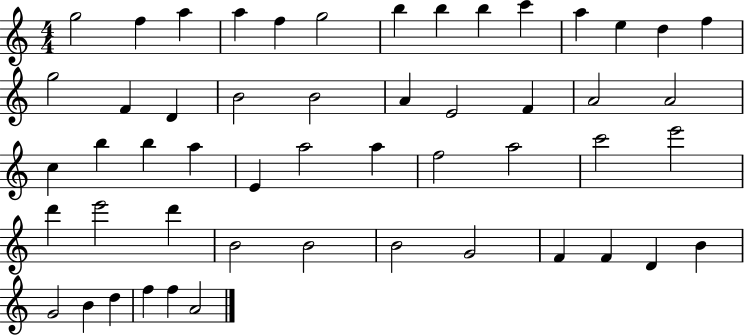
X:1
T:
M:4/4
L:1/8
K:C
g4 f2 a2 | a2 f2 g4 | b2 b2 b2 c'2 | a2 e2 d2 f2 |
g4 F2 D2 | B4 B4 | A2 E4 F2 | A4 A4 |
c2 b2 b2 a2 | E2 a4 a2 | f4 a4 | c'4 e'4 |
d'2 e'4 d'2 | B4 B4 | B4 G4 | F2 F2 D2 B2 |
G4 B2 d2 | f2 f2 A4 |]